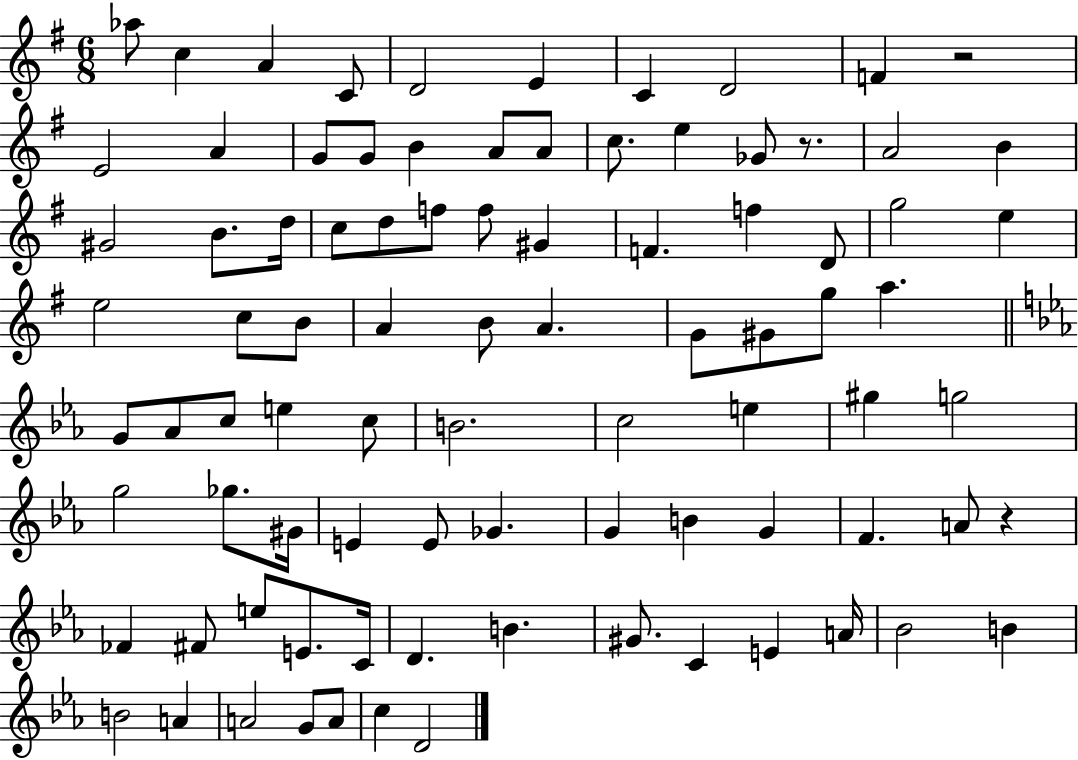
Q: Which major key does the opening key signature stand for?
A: G major